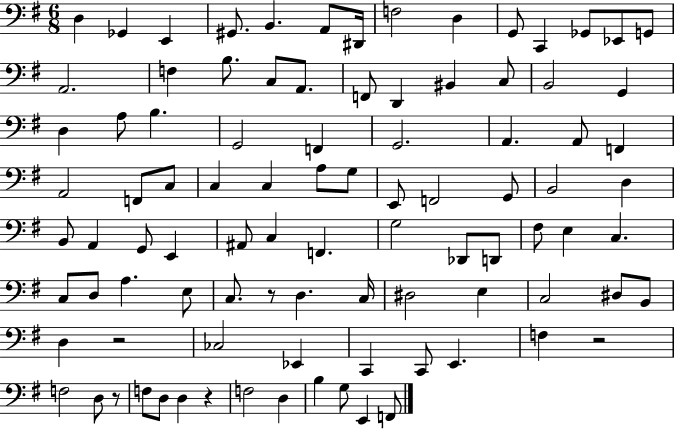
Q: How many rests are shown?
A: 5